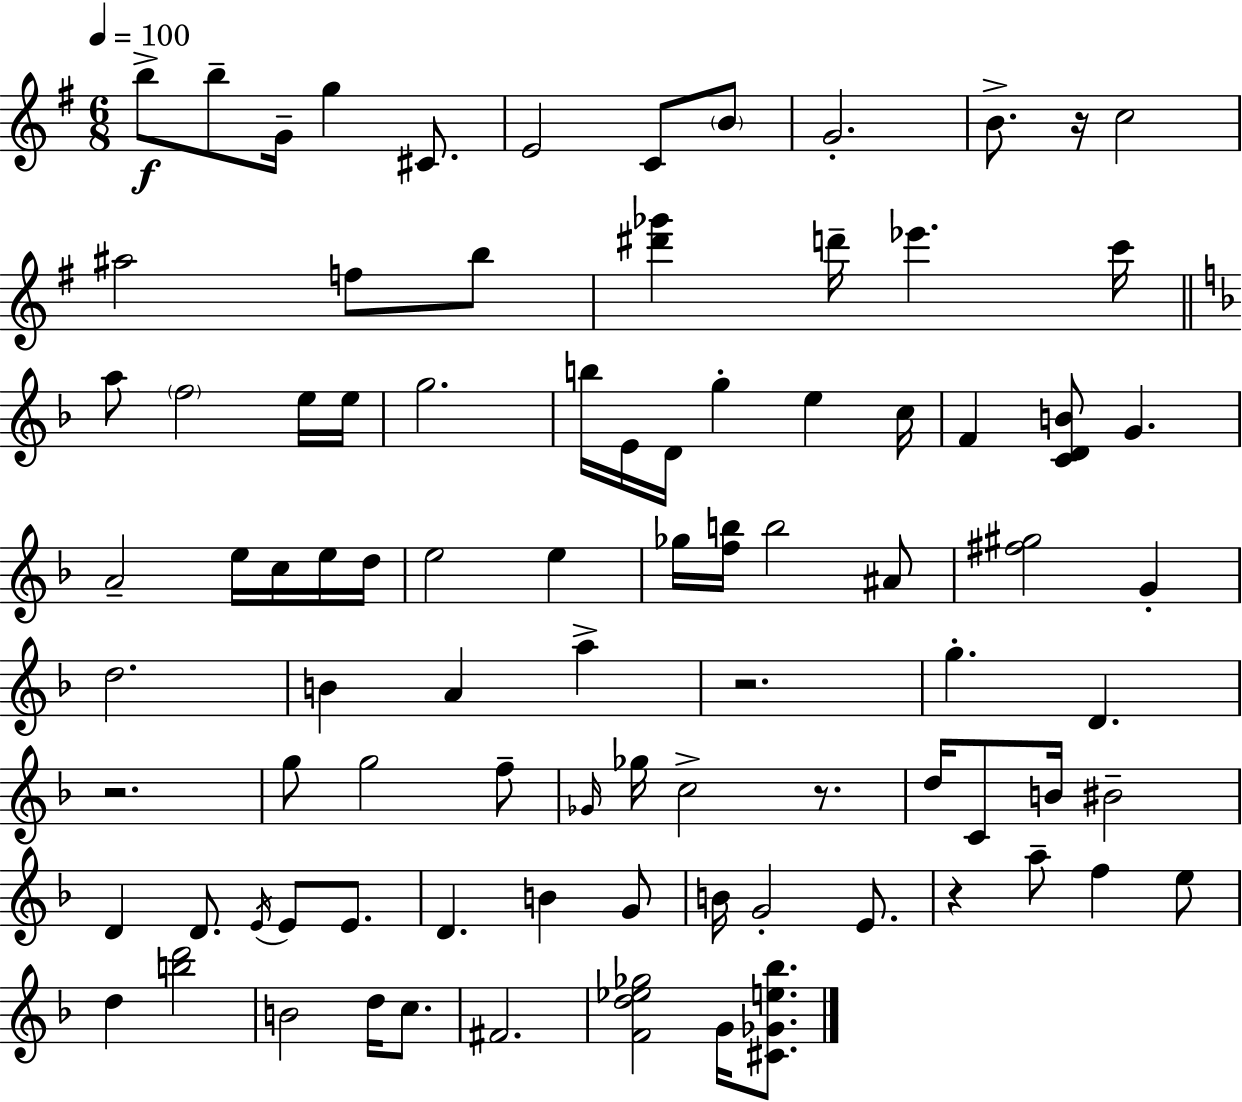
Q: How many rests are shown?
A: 5